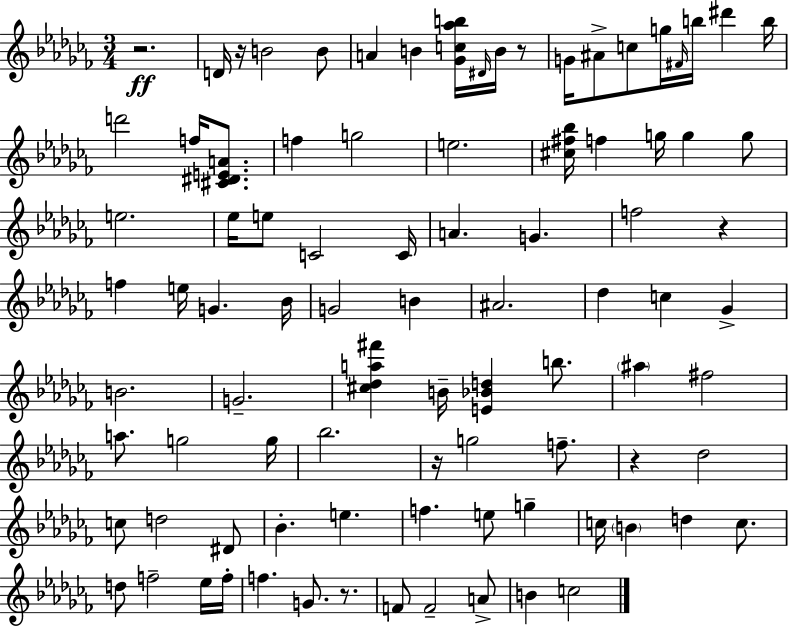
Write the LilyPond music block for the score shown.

{
  \clef treble
  \numericTimeSignature
  \time 3/4
  \key aes \minor
  r2.\ff | d'16 r16 b'2 b'8 | a'4 b'4 <ges' c'' aes'' b''>16 \grace { dis'16 } b'16 r8 | g'16 ais'8-> c''8 g''16 \grace { fis'16 } b''16 dis'''4 b''16 | \break d'''2 f''16 <cis' dis' e' a'>8. | f''4 g''2 | e''2. | <cis'' fis'' bes''>16 f''4 g''16 g''4 g''8 | \break e''2. | ees''16 e''8 c'2 c'16 | a'4. g'4. | f''2 r4 | \break f''4 e''16 g'4. bes'16 | g'2 b'4 | ais'2. | des''4 c''4 ges'4-> | \break b'2. | g'2.-- | <cis'' des'' a'' fis'''>4 b'16-- <e' bes' d''>4 b''8. | \parenthesize ais''4 fis''2 | \break a''8. g''2 g''16 | bes''2. | r16 g''2 f''8.-- | r4 des''2 | \break c''8 d''2 dis'8 | bes'4.-. e''4. | f''4. e''8 g''4-- | c''16 \parenthesize b'4 d''4 c''8. | \break d''8 f''2-- ees''16 f''16-. | f''4. g'8. r8. | f'8 f'2-- a'8-> | b'4 c''2 | \break \bar "|."
}